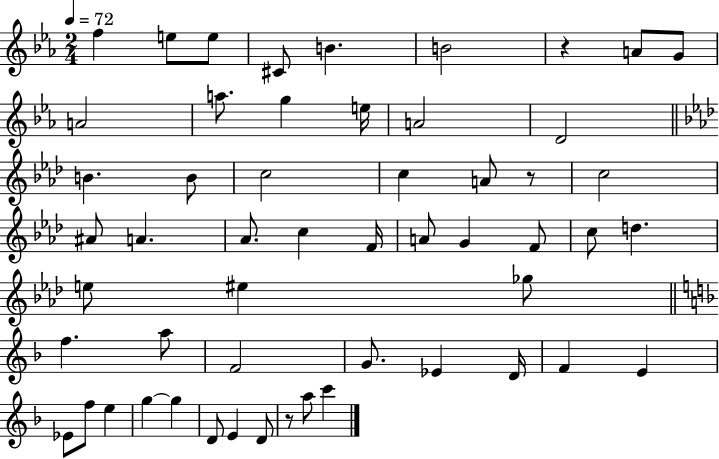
X:1
T:
M:2/4
L:1/8
Q:1/4=72
K:Eb
f2 =e =e | ^C =B3 | =B4 | z2 =A G |
=A4 | =a3/2 g2 =e/2 | =A4 | D4 ||
K:Ab
=B3 =B | c4 | c2 =A z | c4 |
^A =A3 | A3/2 c2 F/2 | =A G2 F | c =d3 |
=e ^e2 _g ||
K:F
f3 a | F4 | G3/2 _E2 D/2 | F2 E2 |
_E f =e2 | g2- g2 | D E2 D | z a c'2 |]